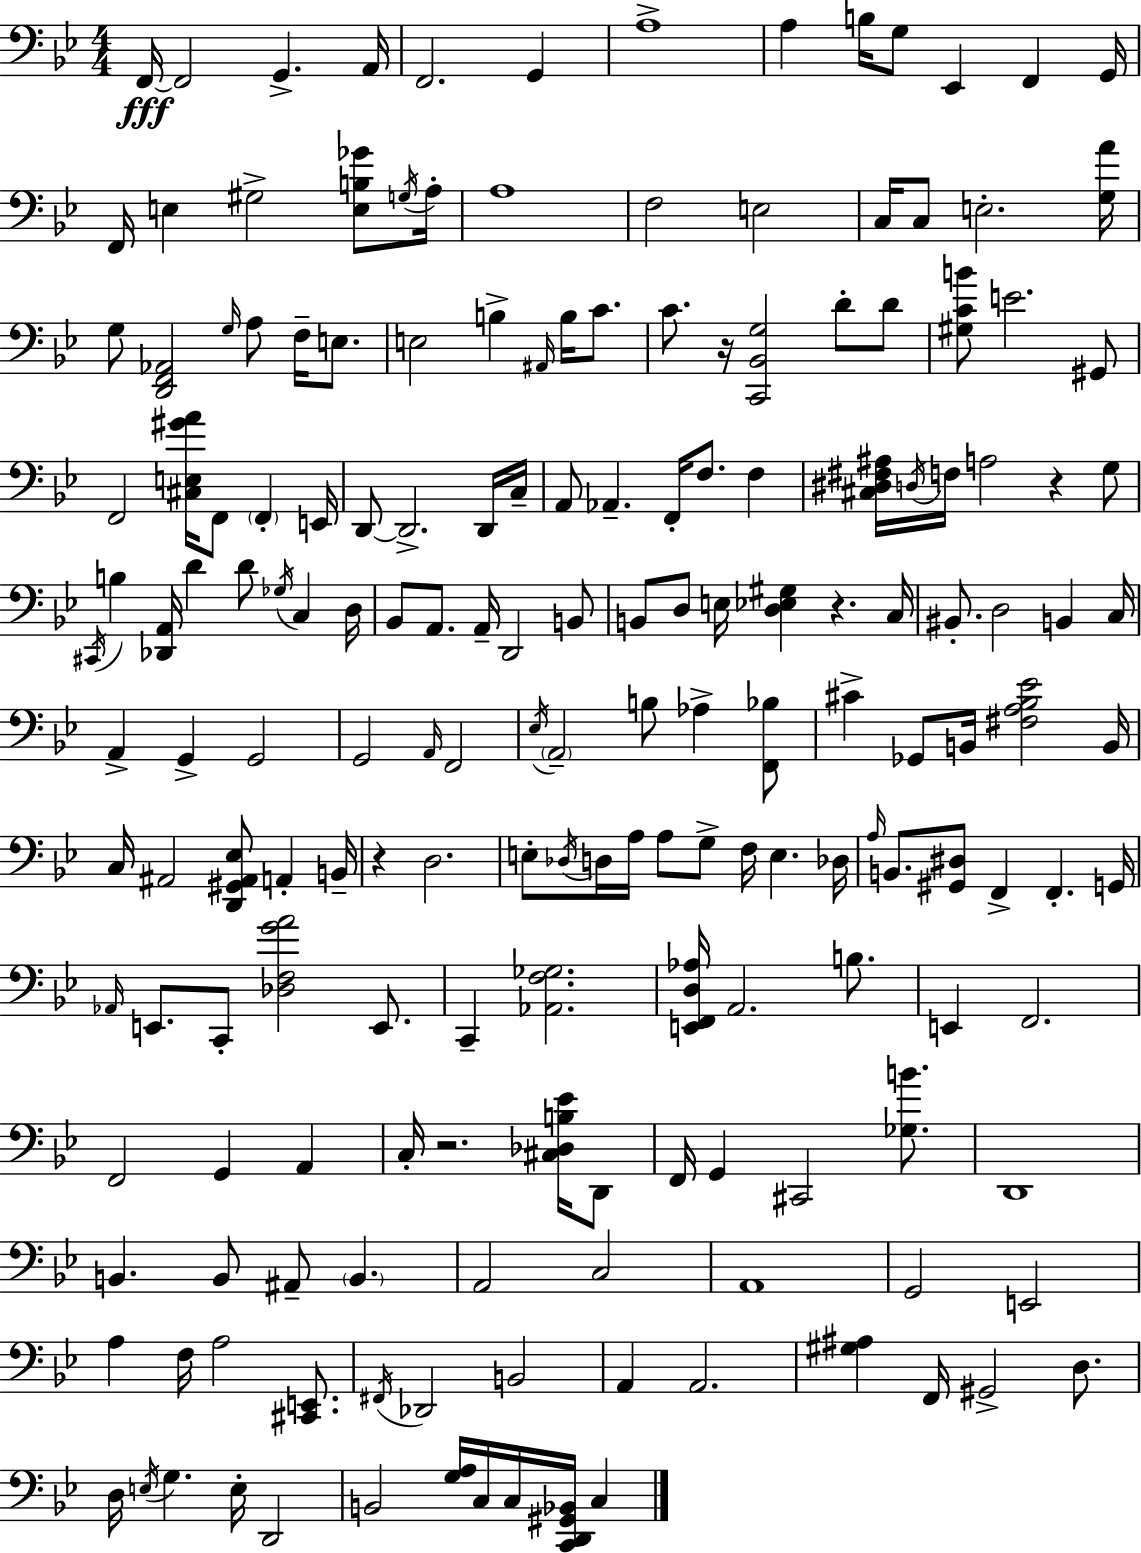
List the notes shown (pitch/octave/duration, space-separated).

F2/s F2/h G2/q. A2/s F2/h. G2/q A3/w A3/q B3/s G3/e Eb2/q F2/q G2/s F2/s E3/q G#3/h [E3,B3,Gb4]/e {G3/s} A3/s A3/w F3/h E3/h C3/s C3/e E3/h. [G3,A4]/s G3/e [D2,F2,Ab2]/h {G3/s} A3/e F3/s E3/e. E3/h B3/q {A#2/s} B3/s C4/e. C4/e. R/s [C2,Bb2,G3]/h D4/e D4/e [G#3,C4,B4]/e E4/h. G#2/e F2/h [C#3,E3,G#4,A4]/s F2/e F2/q E2/s D2/e D2/h. D2/s C3/s A2/e Ab2/q. F2/s F3/e. F3/q [C#3,D#3,F#3,A#3]/s {D3/s} F3/s A3/h R/q G3/e {C#2/s} B3/q [Db2,A2]/s D4/q D4/e {Gb3/s} C3/q D3/s Bb2/e A2/e. A2/s D2/h B2/e B2/e D3/e E3/s [D3,Eb3,G#3]/q R/q. C3/s B#2/e. D3/h B2/q C3/s A2/q G2/q G2/h G2/h {A2/s} F2/h {Eb3/s} A2/h B3/e Ab3/q [F2,Bb3]/e C#4/q Gb2/e B2/s [F#3,A3,Bb3,Eb4]/h B2/s C3/s A#2/h [D2,G#2,A#2,Eb3]/e A2/q B2/s R/q D3/h. E3/e {Db3/s} D3/s A3/s A3/e G3/e F3/s E3/q. Db3/s {A3/s} B2/e. [G#2,D#3]/e F2/q F2/q. G2/s {Ab2/s} E2/e. C2/e [Db3,F3,G4,A4]/h E2/e. C2/q [Ab2,F3,Gb3]/h. [E2,F2,D3,Ab3]/s A2/h. B3/e. E2/q F2/h. F2/h G2/q A2/q C3/s R/h. [C#3,Db3,B3,Eb4]/s D2/e F2/s G2/q C#2/h [Gb3,B4]/e. D2/w B2/q. B2/e A#2/e B2/q. A2/h C3/h A2/w G2/h E2/h A3/q F3/s A3/h [C#2,E2]/e. {F#2/s} Db2/h B2/h A2/q A2/h. [G#3,A#3]/q F2/s G#2/h D3/e. D3/s {E3/s} G3/q. E3/s D2/h B2/h [G3,A3]/s C3/s C3/s [C2,D2,G#2,Bb2]/s C3/q